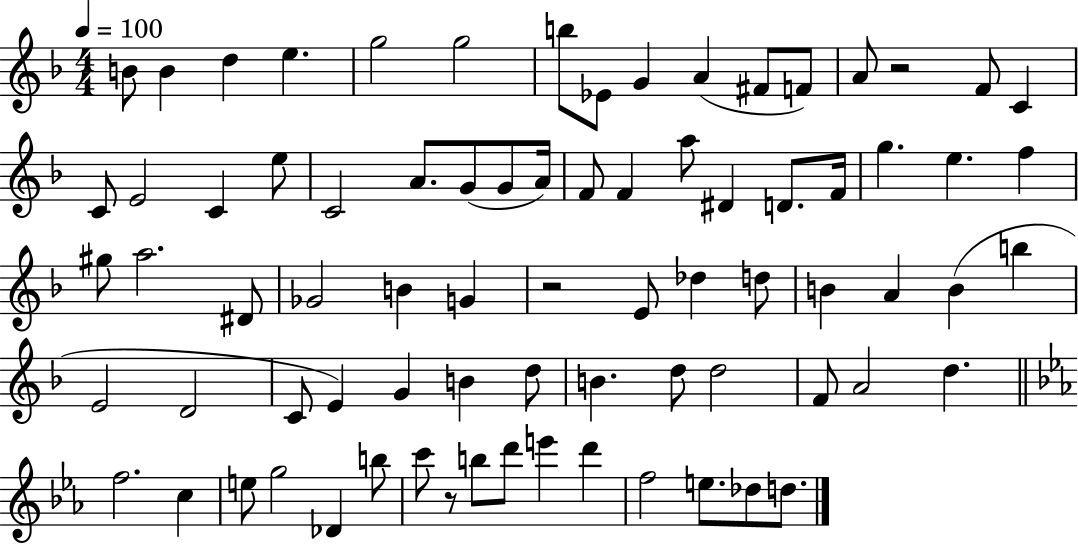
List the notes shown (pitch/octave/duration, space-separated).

B4/e B4/q D5/q E5/q. G5/h G5/h B5/e Eb4/e G4/q A4/q F#4/e F4/e A4/e R/h F4/e C4/q C4/e E4/h C4/q E5/e C4/h A4/e. G4/e G4/e A4/s F4/e F4/q A5/e D#4/q D4/e. F4/s G5/q. E5/q. F5/q G#5/e A5/h. D#4/e Gb4/h B4/q G4/q R/h E4/e Db5/q D5/e B4/q A4/q B4/q B5/q E4/h D4/h C4/e E4/q G4/q B4/q D5/e B4/q. D5/e D5/h F4/e A4/h D5/q. F5/h. C5/q E5/e G5/h Db4/q B5/e C6/e R/e B5/e D6/e E6/q D6/q F5/h E5/e. Db5/e D5/e.